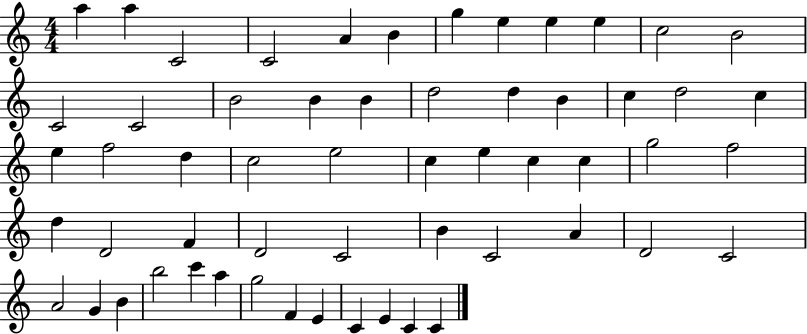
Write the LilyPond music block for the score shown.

{
  \clef treble
  \numericTimeSignature
  \time 4/4
  \key c \major
  a''4 a''4 c'2 | c'2 a'4 b'4 | g''4 e''4 e''4 e''4 | c''2 b'2 | \break c'2 c'2 | b'2 b'4 b'4 | d''2 d''4 b'4 | c''4 d''2 c''4 | \break e''4 f''2 d''4 | c''2 e''2 | c''4 e''4 c''4 c''4 | g''2 f''2 | \break d''4 d'2 f'4 | d'2 c'2 | b'4 c'2 a'4 | d'2 c'2 | \break a'2 g'4 b'4 | b''2 c'''4 a''4 | g''2 f'4 e'4 | c'4 e'4 c'4 c'4 | \break \bar "|."
}